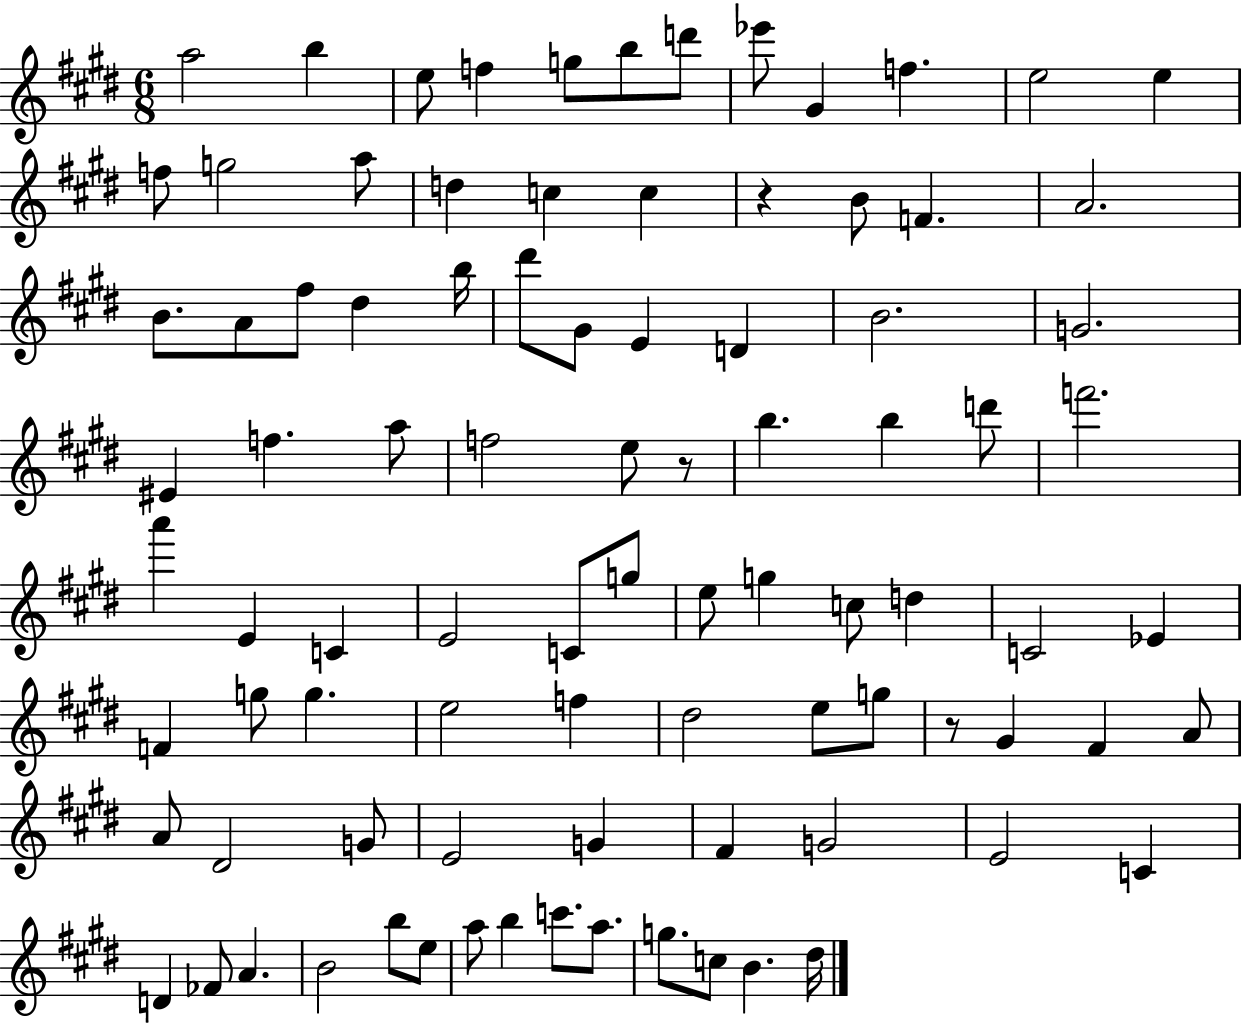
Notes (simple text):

A5/h B5/q E5/e F5/q G5/e B5/e D6/e Eb6/e G#4/q F5/q. E5/h E5/q F5/e G5/h A5/e D5/q C5/q C5/q R/q B4/e F4/q. A4/h. B4/e. A4/e F#5/e D#5/q B5/s D#6/e G#4/e E4/q D4/q B4/h. G4/h. E#4/q F5/q. A5/e F5/h E5/e R/e B5/q. B5/q D6/e F6/h. A6/q E4/q C4/q E4/h C4/e G5/e E5/e G5/q C5/e D5/q C4/h Eb4/q F4/q G5/e G5/q. E5/h F5/q D#5/h E5/e G5/e R/e G#4/q F#4/q A4/e A4/e D#4/h G4/e E4/h G4/q F#4/q G4/h E4/h C4/q D4/q Fb4/e A4/q. B4/h B5/e E5/e A5/e B5/q C6/e. A5/e. G5/e. C5/e B4/q. D#5/s